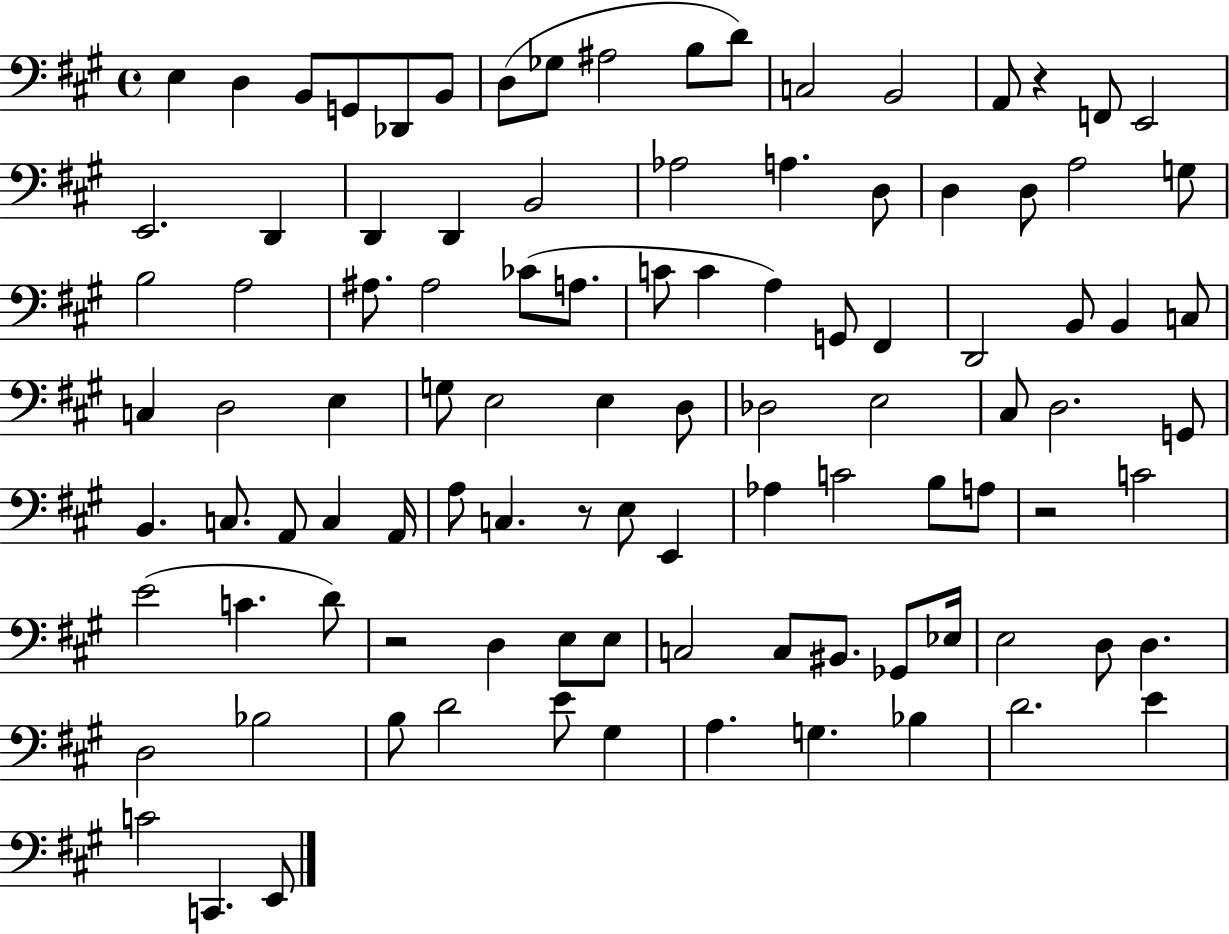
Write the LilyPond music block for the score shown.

{
  \clef bass
  \time 4/4
  \defaultTimeSignature
  \key a \major
  e4 d4 b,8 g,8 des,8 b,8 | d8( ges8 ais2 b8 d'8) | c2 b,2 | a,8 r4 f,8 e,2 | \break e,2. d,4 | d,4 d,4 b,2 | aes2 a4. d8 | d4 d8 a2 g8 | \break b2 a2 | ais8. ais2 ces'8( a8. | c'8 c'4 a4) g,8 fis,4 | d,2 b,8 b,4 c8 | \break c4 d2 e4 | g8 e2 e4 d8 | des2 e2 | cis8 d2. g,8 | \break b,4. c8. a,8 c4 a,16 | a8 c4. r8 e8 e,4 | aes4 c'2 b8 a8 | r2 c'2 | \break e'2( c'4. d'8) | r2 d4 e8 e8 | c2 c8 bis,8. ges,8 ees16 | e2 d8 d4. | \break d2 bes2 | b8 d'2 e'8 gis4 | a4. g4. bes4 | d'2. e'4 | \break c'2 c,4. e,8 | \bar "|."
}